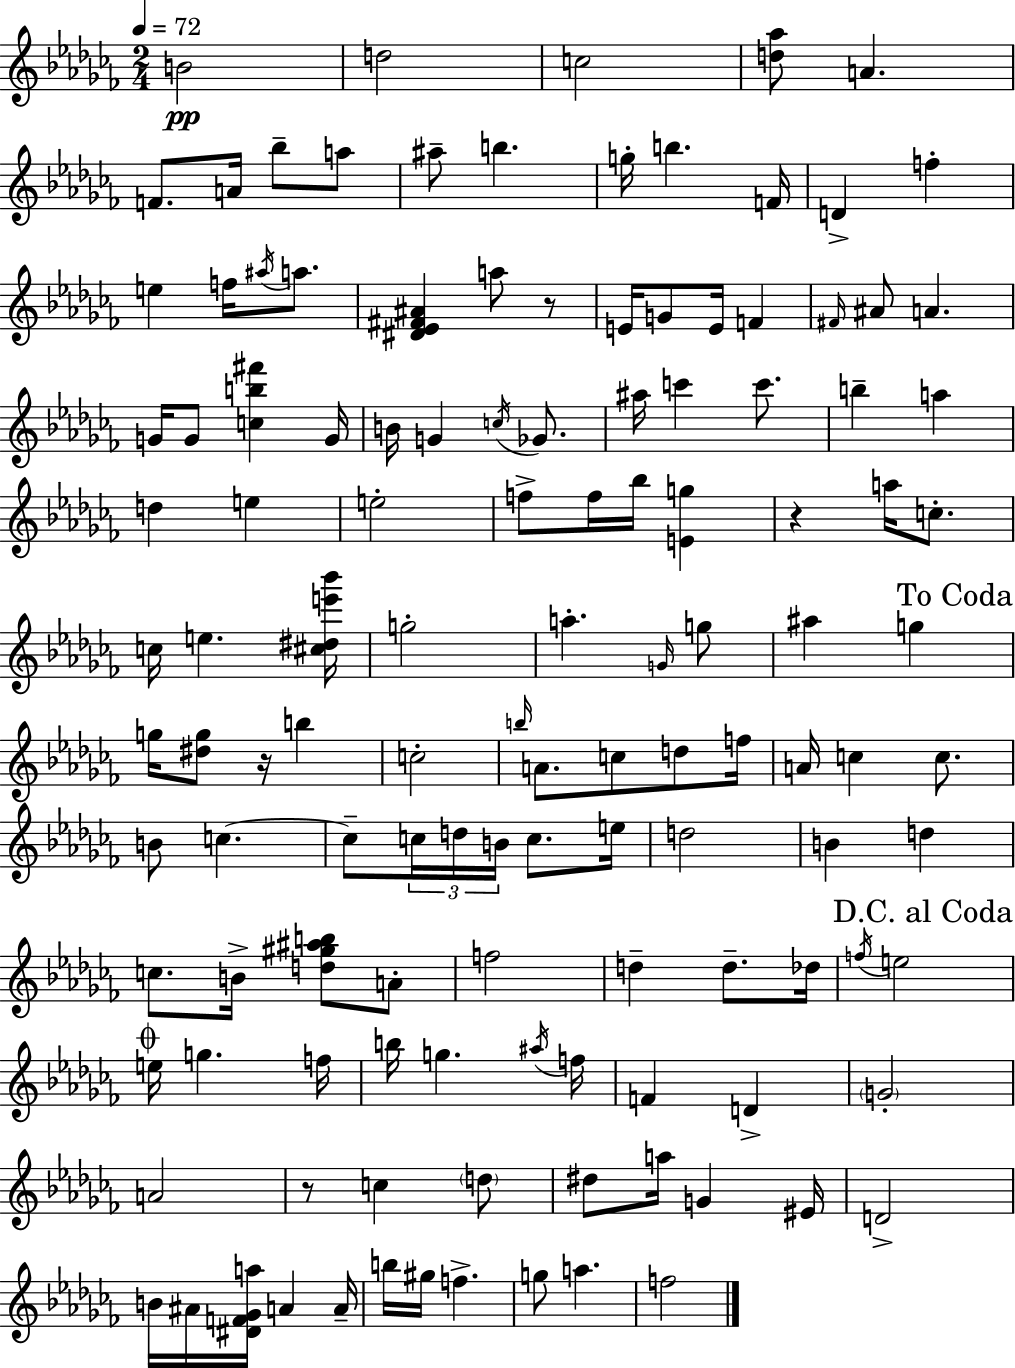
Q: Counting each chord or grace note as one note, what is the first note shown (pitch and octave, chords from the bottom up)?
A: B4